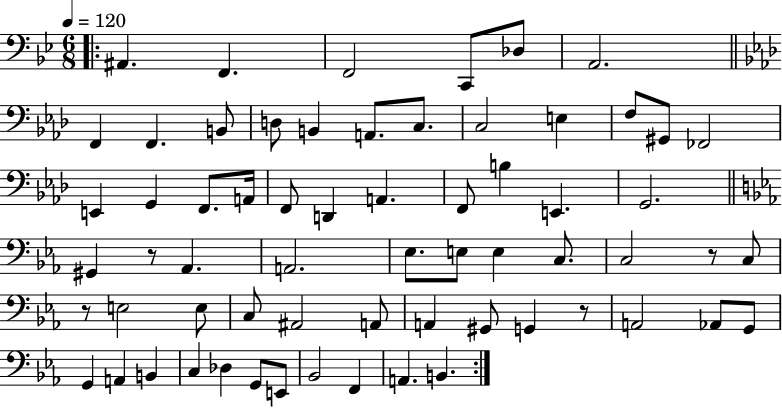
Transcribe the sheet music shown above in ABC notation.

X:1
T:
M:6/8
L:1/8
Q:1/4=120
K:Bb clef=bass
|: ^A,,3 F,,3 | F,,4 C,, _D, | A,,6 ||
K:Ab clef=bass
F,,2 F,,3 =B,, | =D, =B,,2 =A,,3/2 C,3/2 | C,4 =E,2 | F, ^G,, _F,,4 |
=E,,2 G,,2 F,,3/2 =A,,/2 | F,, =D,,2 =A,,3 | F,, =B,2 =E,,3 | G,,6 ||
K:Eb clef=bass
^G,,2 z A,,3 | =A,,6 | E,3/2 =E, =E,2 C,3/2 | C,4 z C, |
z =E,4 =E, | C, ^A,,4 =A,, | =A,,2 ^G,, =G,,2 z | =A,,4 _A,, G,, |
G,,2 =A,,2 =B,,2 | C,2 _D,2 G,, =E,, | B,,4 F,,2 | =A,,3 =B,,3 :|